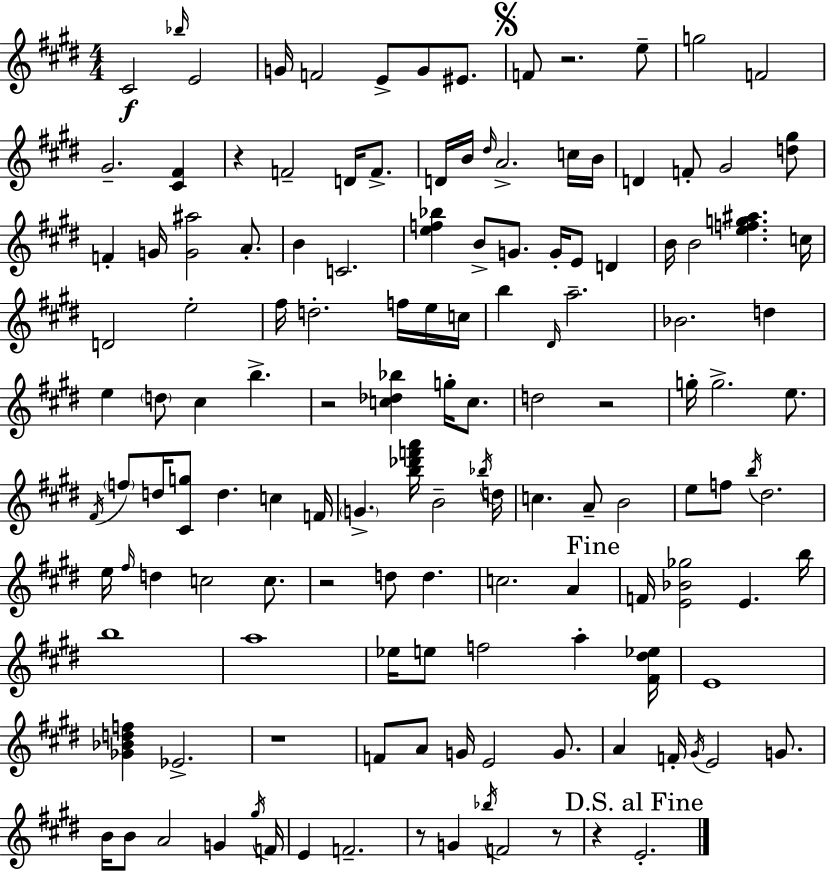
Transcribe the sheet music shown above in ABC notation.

X:1
T:
M:4/4
L:1/8
K:E
!f!C4 {_b/2} E4 | =G/2 =F4 !accent!E =G ^E3/2 !segno!| =F z6 !tenuto!e | =g4 =F4 |
!tenuto!G6 [CF]2 | z2 !tenuto!=F4 =D/2 !accent!=F3/2 | =D/2 B/2 {^d/2} !accent!A6 =c/2 B/2 | =D2 .=F G4 [=dg] |
.=F2 =G/2 [=G^a]4 .=A3/2 | B2 =C6 | [e=f_b]2 !accent!=B =G3/2 .=G/2 E =D2 | B/2 B4 [e=f=g^a]3 =c/2 |
=D4 .e4 | f/2 .=d6 =f/2 e/2 =c/2 | b2 {D/2} !tenuto!a6 | _B6 =d2 |
e2 =d c2 !accent!b3 | z4 [=c_d_b]2 .=g/2 =c3/2 | =d4 z4 | .=g/2 !accent!=g6 e3/2 |
{/F/2} =f =d/2 [C=g] =d3 =c2 =F/2 | !accent!=G3 [b_d'=f'a']/2 !tenuto!B4 {/_b/2} =d/2 | =c3 !tenuto!A B4 | e =f {/b/2} d6 |
e/2 {f/2} =d2 =c4 =c3/2 | z4 =d =d3 | =c6 A2 "^Fine"| =F/2 [E_B_g]4 E3 =b/2 |
b8 | a8 | _e/2 =e =f4 .a2 [^Fd_e]/2 | E8 |
[_G_B=d=f]2 !accent!_E6 | z8 | =F A =G/2 E4 =G3/2 | A2 .=F/2 {/G/2} E4 =G3/2 |
B/2 B A4 =G2 {/^g/2} =F/2 | E2 !tenuto!=F6 | z =G2 {/_b/2} =F4 z | z2 .E6 "^D.S. al Fine"|]